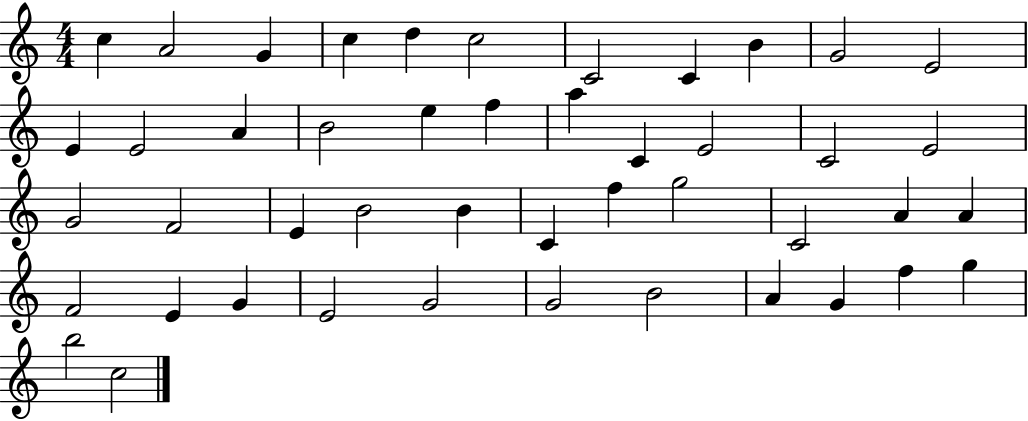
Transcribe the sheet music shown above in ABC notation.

X:1
T:
M:4/4
L:1/8
K:C
c2 A4 G2 | c2 d2 c4 | C4 C2 B2 | G4 E4 |
E2 E4 A2 | B4 e2 f2 | a2 C2 E4 | C4 E4 |
G4 F4 | E2 B4 B2 | C2 f2 g4 | C4 A2 A2 |
F4 E2 G2 | E4 G4 | G4 B4 | A2 G2 f2 g2 |
b4 c4 |]